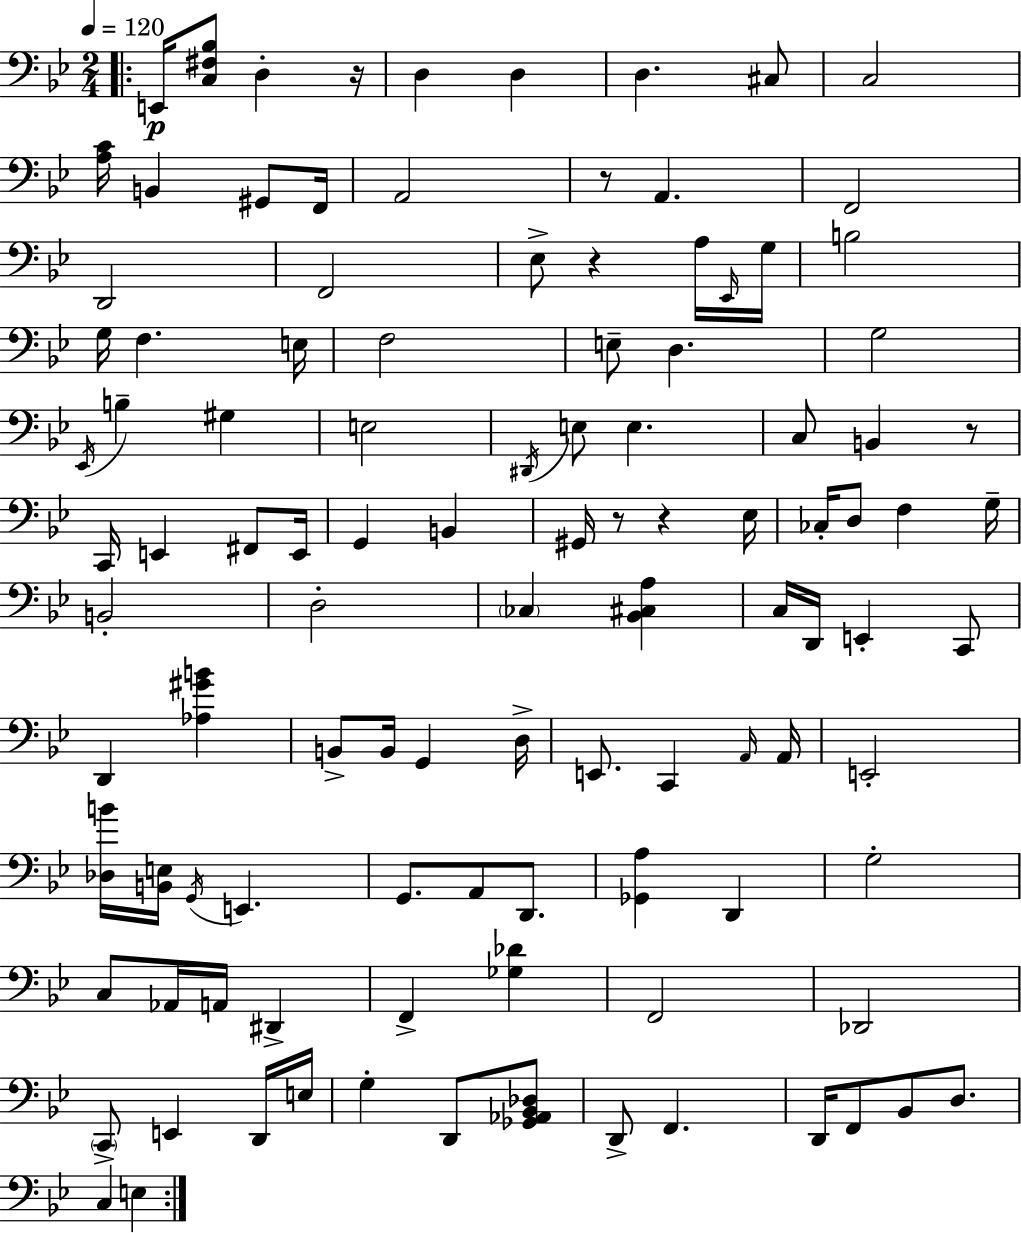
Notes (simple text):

E2/s [C3,F#3,Bb3]/e D3/q R/s D3/q D3/q D3/q. C#3/e C3/h [A3,C4]/s B2/q G#2/e F2/s A2/h R/e A2/q. F2/h D2/h F2/h Eb3/e R/q A3/s {Eb2/s} G3/s B3/h G3/s F3/q. E3/s F3/h E3/e D3/q. G3/h {Eb2/s} B3/q G#3/q E3/h {D#2/s} E3/e E3/q. C3/e B2/q R/e C2/s E2/q F#2/e E2/s G2/q B2/q G#2/s R/e R/q Eb3/s Cb3/s D3/e F3/q G3/s B2/h D3/h Cb3/q [Bb2,C#3,A3]/q C3/s D2/s E2/q C2/e D2/q [Ab3,G#4,B4]/q B2/e B2/s G2/q D3/s E2/e. C2/q {A2/s} A2/s E2/h [Db3,B4]/s [B2,E3]/s {G2/s} E2/q. G2/e. A2/e D2/e. [Gb2,A3]/q D2/q G3/h C3/e Ab2/s A2/s D#2/q F2/q [Gb3,Db4]/q F2/h Db2/h C2/e E2/q D2/s E3/s G3/q D2/e [Gb2,Ab2,Bb2,Db3]/e D2/e F2/q. D2/s F2/e Bb2/e D3/e. C3/q E3/q